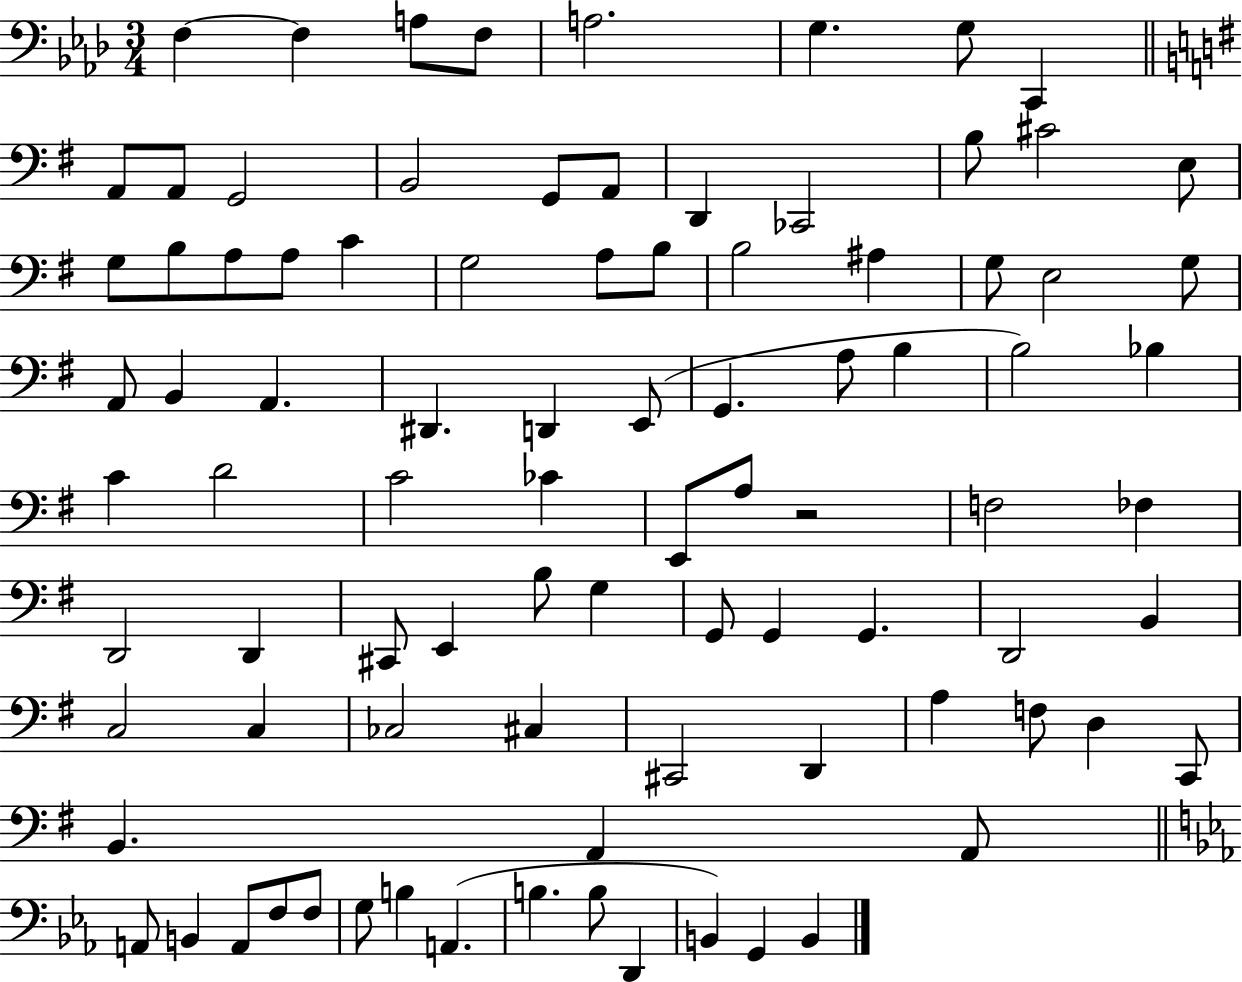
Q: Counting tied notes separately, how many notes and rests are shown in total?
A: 90